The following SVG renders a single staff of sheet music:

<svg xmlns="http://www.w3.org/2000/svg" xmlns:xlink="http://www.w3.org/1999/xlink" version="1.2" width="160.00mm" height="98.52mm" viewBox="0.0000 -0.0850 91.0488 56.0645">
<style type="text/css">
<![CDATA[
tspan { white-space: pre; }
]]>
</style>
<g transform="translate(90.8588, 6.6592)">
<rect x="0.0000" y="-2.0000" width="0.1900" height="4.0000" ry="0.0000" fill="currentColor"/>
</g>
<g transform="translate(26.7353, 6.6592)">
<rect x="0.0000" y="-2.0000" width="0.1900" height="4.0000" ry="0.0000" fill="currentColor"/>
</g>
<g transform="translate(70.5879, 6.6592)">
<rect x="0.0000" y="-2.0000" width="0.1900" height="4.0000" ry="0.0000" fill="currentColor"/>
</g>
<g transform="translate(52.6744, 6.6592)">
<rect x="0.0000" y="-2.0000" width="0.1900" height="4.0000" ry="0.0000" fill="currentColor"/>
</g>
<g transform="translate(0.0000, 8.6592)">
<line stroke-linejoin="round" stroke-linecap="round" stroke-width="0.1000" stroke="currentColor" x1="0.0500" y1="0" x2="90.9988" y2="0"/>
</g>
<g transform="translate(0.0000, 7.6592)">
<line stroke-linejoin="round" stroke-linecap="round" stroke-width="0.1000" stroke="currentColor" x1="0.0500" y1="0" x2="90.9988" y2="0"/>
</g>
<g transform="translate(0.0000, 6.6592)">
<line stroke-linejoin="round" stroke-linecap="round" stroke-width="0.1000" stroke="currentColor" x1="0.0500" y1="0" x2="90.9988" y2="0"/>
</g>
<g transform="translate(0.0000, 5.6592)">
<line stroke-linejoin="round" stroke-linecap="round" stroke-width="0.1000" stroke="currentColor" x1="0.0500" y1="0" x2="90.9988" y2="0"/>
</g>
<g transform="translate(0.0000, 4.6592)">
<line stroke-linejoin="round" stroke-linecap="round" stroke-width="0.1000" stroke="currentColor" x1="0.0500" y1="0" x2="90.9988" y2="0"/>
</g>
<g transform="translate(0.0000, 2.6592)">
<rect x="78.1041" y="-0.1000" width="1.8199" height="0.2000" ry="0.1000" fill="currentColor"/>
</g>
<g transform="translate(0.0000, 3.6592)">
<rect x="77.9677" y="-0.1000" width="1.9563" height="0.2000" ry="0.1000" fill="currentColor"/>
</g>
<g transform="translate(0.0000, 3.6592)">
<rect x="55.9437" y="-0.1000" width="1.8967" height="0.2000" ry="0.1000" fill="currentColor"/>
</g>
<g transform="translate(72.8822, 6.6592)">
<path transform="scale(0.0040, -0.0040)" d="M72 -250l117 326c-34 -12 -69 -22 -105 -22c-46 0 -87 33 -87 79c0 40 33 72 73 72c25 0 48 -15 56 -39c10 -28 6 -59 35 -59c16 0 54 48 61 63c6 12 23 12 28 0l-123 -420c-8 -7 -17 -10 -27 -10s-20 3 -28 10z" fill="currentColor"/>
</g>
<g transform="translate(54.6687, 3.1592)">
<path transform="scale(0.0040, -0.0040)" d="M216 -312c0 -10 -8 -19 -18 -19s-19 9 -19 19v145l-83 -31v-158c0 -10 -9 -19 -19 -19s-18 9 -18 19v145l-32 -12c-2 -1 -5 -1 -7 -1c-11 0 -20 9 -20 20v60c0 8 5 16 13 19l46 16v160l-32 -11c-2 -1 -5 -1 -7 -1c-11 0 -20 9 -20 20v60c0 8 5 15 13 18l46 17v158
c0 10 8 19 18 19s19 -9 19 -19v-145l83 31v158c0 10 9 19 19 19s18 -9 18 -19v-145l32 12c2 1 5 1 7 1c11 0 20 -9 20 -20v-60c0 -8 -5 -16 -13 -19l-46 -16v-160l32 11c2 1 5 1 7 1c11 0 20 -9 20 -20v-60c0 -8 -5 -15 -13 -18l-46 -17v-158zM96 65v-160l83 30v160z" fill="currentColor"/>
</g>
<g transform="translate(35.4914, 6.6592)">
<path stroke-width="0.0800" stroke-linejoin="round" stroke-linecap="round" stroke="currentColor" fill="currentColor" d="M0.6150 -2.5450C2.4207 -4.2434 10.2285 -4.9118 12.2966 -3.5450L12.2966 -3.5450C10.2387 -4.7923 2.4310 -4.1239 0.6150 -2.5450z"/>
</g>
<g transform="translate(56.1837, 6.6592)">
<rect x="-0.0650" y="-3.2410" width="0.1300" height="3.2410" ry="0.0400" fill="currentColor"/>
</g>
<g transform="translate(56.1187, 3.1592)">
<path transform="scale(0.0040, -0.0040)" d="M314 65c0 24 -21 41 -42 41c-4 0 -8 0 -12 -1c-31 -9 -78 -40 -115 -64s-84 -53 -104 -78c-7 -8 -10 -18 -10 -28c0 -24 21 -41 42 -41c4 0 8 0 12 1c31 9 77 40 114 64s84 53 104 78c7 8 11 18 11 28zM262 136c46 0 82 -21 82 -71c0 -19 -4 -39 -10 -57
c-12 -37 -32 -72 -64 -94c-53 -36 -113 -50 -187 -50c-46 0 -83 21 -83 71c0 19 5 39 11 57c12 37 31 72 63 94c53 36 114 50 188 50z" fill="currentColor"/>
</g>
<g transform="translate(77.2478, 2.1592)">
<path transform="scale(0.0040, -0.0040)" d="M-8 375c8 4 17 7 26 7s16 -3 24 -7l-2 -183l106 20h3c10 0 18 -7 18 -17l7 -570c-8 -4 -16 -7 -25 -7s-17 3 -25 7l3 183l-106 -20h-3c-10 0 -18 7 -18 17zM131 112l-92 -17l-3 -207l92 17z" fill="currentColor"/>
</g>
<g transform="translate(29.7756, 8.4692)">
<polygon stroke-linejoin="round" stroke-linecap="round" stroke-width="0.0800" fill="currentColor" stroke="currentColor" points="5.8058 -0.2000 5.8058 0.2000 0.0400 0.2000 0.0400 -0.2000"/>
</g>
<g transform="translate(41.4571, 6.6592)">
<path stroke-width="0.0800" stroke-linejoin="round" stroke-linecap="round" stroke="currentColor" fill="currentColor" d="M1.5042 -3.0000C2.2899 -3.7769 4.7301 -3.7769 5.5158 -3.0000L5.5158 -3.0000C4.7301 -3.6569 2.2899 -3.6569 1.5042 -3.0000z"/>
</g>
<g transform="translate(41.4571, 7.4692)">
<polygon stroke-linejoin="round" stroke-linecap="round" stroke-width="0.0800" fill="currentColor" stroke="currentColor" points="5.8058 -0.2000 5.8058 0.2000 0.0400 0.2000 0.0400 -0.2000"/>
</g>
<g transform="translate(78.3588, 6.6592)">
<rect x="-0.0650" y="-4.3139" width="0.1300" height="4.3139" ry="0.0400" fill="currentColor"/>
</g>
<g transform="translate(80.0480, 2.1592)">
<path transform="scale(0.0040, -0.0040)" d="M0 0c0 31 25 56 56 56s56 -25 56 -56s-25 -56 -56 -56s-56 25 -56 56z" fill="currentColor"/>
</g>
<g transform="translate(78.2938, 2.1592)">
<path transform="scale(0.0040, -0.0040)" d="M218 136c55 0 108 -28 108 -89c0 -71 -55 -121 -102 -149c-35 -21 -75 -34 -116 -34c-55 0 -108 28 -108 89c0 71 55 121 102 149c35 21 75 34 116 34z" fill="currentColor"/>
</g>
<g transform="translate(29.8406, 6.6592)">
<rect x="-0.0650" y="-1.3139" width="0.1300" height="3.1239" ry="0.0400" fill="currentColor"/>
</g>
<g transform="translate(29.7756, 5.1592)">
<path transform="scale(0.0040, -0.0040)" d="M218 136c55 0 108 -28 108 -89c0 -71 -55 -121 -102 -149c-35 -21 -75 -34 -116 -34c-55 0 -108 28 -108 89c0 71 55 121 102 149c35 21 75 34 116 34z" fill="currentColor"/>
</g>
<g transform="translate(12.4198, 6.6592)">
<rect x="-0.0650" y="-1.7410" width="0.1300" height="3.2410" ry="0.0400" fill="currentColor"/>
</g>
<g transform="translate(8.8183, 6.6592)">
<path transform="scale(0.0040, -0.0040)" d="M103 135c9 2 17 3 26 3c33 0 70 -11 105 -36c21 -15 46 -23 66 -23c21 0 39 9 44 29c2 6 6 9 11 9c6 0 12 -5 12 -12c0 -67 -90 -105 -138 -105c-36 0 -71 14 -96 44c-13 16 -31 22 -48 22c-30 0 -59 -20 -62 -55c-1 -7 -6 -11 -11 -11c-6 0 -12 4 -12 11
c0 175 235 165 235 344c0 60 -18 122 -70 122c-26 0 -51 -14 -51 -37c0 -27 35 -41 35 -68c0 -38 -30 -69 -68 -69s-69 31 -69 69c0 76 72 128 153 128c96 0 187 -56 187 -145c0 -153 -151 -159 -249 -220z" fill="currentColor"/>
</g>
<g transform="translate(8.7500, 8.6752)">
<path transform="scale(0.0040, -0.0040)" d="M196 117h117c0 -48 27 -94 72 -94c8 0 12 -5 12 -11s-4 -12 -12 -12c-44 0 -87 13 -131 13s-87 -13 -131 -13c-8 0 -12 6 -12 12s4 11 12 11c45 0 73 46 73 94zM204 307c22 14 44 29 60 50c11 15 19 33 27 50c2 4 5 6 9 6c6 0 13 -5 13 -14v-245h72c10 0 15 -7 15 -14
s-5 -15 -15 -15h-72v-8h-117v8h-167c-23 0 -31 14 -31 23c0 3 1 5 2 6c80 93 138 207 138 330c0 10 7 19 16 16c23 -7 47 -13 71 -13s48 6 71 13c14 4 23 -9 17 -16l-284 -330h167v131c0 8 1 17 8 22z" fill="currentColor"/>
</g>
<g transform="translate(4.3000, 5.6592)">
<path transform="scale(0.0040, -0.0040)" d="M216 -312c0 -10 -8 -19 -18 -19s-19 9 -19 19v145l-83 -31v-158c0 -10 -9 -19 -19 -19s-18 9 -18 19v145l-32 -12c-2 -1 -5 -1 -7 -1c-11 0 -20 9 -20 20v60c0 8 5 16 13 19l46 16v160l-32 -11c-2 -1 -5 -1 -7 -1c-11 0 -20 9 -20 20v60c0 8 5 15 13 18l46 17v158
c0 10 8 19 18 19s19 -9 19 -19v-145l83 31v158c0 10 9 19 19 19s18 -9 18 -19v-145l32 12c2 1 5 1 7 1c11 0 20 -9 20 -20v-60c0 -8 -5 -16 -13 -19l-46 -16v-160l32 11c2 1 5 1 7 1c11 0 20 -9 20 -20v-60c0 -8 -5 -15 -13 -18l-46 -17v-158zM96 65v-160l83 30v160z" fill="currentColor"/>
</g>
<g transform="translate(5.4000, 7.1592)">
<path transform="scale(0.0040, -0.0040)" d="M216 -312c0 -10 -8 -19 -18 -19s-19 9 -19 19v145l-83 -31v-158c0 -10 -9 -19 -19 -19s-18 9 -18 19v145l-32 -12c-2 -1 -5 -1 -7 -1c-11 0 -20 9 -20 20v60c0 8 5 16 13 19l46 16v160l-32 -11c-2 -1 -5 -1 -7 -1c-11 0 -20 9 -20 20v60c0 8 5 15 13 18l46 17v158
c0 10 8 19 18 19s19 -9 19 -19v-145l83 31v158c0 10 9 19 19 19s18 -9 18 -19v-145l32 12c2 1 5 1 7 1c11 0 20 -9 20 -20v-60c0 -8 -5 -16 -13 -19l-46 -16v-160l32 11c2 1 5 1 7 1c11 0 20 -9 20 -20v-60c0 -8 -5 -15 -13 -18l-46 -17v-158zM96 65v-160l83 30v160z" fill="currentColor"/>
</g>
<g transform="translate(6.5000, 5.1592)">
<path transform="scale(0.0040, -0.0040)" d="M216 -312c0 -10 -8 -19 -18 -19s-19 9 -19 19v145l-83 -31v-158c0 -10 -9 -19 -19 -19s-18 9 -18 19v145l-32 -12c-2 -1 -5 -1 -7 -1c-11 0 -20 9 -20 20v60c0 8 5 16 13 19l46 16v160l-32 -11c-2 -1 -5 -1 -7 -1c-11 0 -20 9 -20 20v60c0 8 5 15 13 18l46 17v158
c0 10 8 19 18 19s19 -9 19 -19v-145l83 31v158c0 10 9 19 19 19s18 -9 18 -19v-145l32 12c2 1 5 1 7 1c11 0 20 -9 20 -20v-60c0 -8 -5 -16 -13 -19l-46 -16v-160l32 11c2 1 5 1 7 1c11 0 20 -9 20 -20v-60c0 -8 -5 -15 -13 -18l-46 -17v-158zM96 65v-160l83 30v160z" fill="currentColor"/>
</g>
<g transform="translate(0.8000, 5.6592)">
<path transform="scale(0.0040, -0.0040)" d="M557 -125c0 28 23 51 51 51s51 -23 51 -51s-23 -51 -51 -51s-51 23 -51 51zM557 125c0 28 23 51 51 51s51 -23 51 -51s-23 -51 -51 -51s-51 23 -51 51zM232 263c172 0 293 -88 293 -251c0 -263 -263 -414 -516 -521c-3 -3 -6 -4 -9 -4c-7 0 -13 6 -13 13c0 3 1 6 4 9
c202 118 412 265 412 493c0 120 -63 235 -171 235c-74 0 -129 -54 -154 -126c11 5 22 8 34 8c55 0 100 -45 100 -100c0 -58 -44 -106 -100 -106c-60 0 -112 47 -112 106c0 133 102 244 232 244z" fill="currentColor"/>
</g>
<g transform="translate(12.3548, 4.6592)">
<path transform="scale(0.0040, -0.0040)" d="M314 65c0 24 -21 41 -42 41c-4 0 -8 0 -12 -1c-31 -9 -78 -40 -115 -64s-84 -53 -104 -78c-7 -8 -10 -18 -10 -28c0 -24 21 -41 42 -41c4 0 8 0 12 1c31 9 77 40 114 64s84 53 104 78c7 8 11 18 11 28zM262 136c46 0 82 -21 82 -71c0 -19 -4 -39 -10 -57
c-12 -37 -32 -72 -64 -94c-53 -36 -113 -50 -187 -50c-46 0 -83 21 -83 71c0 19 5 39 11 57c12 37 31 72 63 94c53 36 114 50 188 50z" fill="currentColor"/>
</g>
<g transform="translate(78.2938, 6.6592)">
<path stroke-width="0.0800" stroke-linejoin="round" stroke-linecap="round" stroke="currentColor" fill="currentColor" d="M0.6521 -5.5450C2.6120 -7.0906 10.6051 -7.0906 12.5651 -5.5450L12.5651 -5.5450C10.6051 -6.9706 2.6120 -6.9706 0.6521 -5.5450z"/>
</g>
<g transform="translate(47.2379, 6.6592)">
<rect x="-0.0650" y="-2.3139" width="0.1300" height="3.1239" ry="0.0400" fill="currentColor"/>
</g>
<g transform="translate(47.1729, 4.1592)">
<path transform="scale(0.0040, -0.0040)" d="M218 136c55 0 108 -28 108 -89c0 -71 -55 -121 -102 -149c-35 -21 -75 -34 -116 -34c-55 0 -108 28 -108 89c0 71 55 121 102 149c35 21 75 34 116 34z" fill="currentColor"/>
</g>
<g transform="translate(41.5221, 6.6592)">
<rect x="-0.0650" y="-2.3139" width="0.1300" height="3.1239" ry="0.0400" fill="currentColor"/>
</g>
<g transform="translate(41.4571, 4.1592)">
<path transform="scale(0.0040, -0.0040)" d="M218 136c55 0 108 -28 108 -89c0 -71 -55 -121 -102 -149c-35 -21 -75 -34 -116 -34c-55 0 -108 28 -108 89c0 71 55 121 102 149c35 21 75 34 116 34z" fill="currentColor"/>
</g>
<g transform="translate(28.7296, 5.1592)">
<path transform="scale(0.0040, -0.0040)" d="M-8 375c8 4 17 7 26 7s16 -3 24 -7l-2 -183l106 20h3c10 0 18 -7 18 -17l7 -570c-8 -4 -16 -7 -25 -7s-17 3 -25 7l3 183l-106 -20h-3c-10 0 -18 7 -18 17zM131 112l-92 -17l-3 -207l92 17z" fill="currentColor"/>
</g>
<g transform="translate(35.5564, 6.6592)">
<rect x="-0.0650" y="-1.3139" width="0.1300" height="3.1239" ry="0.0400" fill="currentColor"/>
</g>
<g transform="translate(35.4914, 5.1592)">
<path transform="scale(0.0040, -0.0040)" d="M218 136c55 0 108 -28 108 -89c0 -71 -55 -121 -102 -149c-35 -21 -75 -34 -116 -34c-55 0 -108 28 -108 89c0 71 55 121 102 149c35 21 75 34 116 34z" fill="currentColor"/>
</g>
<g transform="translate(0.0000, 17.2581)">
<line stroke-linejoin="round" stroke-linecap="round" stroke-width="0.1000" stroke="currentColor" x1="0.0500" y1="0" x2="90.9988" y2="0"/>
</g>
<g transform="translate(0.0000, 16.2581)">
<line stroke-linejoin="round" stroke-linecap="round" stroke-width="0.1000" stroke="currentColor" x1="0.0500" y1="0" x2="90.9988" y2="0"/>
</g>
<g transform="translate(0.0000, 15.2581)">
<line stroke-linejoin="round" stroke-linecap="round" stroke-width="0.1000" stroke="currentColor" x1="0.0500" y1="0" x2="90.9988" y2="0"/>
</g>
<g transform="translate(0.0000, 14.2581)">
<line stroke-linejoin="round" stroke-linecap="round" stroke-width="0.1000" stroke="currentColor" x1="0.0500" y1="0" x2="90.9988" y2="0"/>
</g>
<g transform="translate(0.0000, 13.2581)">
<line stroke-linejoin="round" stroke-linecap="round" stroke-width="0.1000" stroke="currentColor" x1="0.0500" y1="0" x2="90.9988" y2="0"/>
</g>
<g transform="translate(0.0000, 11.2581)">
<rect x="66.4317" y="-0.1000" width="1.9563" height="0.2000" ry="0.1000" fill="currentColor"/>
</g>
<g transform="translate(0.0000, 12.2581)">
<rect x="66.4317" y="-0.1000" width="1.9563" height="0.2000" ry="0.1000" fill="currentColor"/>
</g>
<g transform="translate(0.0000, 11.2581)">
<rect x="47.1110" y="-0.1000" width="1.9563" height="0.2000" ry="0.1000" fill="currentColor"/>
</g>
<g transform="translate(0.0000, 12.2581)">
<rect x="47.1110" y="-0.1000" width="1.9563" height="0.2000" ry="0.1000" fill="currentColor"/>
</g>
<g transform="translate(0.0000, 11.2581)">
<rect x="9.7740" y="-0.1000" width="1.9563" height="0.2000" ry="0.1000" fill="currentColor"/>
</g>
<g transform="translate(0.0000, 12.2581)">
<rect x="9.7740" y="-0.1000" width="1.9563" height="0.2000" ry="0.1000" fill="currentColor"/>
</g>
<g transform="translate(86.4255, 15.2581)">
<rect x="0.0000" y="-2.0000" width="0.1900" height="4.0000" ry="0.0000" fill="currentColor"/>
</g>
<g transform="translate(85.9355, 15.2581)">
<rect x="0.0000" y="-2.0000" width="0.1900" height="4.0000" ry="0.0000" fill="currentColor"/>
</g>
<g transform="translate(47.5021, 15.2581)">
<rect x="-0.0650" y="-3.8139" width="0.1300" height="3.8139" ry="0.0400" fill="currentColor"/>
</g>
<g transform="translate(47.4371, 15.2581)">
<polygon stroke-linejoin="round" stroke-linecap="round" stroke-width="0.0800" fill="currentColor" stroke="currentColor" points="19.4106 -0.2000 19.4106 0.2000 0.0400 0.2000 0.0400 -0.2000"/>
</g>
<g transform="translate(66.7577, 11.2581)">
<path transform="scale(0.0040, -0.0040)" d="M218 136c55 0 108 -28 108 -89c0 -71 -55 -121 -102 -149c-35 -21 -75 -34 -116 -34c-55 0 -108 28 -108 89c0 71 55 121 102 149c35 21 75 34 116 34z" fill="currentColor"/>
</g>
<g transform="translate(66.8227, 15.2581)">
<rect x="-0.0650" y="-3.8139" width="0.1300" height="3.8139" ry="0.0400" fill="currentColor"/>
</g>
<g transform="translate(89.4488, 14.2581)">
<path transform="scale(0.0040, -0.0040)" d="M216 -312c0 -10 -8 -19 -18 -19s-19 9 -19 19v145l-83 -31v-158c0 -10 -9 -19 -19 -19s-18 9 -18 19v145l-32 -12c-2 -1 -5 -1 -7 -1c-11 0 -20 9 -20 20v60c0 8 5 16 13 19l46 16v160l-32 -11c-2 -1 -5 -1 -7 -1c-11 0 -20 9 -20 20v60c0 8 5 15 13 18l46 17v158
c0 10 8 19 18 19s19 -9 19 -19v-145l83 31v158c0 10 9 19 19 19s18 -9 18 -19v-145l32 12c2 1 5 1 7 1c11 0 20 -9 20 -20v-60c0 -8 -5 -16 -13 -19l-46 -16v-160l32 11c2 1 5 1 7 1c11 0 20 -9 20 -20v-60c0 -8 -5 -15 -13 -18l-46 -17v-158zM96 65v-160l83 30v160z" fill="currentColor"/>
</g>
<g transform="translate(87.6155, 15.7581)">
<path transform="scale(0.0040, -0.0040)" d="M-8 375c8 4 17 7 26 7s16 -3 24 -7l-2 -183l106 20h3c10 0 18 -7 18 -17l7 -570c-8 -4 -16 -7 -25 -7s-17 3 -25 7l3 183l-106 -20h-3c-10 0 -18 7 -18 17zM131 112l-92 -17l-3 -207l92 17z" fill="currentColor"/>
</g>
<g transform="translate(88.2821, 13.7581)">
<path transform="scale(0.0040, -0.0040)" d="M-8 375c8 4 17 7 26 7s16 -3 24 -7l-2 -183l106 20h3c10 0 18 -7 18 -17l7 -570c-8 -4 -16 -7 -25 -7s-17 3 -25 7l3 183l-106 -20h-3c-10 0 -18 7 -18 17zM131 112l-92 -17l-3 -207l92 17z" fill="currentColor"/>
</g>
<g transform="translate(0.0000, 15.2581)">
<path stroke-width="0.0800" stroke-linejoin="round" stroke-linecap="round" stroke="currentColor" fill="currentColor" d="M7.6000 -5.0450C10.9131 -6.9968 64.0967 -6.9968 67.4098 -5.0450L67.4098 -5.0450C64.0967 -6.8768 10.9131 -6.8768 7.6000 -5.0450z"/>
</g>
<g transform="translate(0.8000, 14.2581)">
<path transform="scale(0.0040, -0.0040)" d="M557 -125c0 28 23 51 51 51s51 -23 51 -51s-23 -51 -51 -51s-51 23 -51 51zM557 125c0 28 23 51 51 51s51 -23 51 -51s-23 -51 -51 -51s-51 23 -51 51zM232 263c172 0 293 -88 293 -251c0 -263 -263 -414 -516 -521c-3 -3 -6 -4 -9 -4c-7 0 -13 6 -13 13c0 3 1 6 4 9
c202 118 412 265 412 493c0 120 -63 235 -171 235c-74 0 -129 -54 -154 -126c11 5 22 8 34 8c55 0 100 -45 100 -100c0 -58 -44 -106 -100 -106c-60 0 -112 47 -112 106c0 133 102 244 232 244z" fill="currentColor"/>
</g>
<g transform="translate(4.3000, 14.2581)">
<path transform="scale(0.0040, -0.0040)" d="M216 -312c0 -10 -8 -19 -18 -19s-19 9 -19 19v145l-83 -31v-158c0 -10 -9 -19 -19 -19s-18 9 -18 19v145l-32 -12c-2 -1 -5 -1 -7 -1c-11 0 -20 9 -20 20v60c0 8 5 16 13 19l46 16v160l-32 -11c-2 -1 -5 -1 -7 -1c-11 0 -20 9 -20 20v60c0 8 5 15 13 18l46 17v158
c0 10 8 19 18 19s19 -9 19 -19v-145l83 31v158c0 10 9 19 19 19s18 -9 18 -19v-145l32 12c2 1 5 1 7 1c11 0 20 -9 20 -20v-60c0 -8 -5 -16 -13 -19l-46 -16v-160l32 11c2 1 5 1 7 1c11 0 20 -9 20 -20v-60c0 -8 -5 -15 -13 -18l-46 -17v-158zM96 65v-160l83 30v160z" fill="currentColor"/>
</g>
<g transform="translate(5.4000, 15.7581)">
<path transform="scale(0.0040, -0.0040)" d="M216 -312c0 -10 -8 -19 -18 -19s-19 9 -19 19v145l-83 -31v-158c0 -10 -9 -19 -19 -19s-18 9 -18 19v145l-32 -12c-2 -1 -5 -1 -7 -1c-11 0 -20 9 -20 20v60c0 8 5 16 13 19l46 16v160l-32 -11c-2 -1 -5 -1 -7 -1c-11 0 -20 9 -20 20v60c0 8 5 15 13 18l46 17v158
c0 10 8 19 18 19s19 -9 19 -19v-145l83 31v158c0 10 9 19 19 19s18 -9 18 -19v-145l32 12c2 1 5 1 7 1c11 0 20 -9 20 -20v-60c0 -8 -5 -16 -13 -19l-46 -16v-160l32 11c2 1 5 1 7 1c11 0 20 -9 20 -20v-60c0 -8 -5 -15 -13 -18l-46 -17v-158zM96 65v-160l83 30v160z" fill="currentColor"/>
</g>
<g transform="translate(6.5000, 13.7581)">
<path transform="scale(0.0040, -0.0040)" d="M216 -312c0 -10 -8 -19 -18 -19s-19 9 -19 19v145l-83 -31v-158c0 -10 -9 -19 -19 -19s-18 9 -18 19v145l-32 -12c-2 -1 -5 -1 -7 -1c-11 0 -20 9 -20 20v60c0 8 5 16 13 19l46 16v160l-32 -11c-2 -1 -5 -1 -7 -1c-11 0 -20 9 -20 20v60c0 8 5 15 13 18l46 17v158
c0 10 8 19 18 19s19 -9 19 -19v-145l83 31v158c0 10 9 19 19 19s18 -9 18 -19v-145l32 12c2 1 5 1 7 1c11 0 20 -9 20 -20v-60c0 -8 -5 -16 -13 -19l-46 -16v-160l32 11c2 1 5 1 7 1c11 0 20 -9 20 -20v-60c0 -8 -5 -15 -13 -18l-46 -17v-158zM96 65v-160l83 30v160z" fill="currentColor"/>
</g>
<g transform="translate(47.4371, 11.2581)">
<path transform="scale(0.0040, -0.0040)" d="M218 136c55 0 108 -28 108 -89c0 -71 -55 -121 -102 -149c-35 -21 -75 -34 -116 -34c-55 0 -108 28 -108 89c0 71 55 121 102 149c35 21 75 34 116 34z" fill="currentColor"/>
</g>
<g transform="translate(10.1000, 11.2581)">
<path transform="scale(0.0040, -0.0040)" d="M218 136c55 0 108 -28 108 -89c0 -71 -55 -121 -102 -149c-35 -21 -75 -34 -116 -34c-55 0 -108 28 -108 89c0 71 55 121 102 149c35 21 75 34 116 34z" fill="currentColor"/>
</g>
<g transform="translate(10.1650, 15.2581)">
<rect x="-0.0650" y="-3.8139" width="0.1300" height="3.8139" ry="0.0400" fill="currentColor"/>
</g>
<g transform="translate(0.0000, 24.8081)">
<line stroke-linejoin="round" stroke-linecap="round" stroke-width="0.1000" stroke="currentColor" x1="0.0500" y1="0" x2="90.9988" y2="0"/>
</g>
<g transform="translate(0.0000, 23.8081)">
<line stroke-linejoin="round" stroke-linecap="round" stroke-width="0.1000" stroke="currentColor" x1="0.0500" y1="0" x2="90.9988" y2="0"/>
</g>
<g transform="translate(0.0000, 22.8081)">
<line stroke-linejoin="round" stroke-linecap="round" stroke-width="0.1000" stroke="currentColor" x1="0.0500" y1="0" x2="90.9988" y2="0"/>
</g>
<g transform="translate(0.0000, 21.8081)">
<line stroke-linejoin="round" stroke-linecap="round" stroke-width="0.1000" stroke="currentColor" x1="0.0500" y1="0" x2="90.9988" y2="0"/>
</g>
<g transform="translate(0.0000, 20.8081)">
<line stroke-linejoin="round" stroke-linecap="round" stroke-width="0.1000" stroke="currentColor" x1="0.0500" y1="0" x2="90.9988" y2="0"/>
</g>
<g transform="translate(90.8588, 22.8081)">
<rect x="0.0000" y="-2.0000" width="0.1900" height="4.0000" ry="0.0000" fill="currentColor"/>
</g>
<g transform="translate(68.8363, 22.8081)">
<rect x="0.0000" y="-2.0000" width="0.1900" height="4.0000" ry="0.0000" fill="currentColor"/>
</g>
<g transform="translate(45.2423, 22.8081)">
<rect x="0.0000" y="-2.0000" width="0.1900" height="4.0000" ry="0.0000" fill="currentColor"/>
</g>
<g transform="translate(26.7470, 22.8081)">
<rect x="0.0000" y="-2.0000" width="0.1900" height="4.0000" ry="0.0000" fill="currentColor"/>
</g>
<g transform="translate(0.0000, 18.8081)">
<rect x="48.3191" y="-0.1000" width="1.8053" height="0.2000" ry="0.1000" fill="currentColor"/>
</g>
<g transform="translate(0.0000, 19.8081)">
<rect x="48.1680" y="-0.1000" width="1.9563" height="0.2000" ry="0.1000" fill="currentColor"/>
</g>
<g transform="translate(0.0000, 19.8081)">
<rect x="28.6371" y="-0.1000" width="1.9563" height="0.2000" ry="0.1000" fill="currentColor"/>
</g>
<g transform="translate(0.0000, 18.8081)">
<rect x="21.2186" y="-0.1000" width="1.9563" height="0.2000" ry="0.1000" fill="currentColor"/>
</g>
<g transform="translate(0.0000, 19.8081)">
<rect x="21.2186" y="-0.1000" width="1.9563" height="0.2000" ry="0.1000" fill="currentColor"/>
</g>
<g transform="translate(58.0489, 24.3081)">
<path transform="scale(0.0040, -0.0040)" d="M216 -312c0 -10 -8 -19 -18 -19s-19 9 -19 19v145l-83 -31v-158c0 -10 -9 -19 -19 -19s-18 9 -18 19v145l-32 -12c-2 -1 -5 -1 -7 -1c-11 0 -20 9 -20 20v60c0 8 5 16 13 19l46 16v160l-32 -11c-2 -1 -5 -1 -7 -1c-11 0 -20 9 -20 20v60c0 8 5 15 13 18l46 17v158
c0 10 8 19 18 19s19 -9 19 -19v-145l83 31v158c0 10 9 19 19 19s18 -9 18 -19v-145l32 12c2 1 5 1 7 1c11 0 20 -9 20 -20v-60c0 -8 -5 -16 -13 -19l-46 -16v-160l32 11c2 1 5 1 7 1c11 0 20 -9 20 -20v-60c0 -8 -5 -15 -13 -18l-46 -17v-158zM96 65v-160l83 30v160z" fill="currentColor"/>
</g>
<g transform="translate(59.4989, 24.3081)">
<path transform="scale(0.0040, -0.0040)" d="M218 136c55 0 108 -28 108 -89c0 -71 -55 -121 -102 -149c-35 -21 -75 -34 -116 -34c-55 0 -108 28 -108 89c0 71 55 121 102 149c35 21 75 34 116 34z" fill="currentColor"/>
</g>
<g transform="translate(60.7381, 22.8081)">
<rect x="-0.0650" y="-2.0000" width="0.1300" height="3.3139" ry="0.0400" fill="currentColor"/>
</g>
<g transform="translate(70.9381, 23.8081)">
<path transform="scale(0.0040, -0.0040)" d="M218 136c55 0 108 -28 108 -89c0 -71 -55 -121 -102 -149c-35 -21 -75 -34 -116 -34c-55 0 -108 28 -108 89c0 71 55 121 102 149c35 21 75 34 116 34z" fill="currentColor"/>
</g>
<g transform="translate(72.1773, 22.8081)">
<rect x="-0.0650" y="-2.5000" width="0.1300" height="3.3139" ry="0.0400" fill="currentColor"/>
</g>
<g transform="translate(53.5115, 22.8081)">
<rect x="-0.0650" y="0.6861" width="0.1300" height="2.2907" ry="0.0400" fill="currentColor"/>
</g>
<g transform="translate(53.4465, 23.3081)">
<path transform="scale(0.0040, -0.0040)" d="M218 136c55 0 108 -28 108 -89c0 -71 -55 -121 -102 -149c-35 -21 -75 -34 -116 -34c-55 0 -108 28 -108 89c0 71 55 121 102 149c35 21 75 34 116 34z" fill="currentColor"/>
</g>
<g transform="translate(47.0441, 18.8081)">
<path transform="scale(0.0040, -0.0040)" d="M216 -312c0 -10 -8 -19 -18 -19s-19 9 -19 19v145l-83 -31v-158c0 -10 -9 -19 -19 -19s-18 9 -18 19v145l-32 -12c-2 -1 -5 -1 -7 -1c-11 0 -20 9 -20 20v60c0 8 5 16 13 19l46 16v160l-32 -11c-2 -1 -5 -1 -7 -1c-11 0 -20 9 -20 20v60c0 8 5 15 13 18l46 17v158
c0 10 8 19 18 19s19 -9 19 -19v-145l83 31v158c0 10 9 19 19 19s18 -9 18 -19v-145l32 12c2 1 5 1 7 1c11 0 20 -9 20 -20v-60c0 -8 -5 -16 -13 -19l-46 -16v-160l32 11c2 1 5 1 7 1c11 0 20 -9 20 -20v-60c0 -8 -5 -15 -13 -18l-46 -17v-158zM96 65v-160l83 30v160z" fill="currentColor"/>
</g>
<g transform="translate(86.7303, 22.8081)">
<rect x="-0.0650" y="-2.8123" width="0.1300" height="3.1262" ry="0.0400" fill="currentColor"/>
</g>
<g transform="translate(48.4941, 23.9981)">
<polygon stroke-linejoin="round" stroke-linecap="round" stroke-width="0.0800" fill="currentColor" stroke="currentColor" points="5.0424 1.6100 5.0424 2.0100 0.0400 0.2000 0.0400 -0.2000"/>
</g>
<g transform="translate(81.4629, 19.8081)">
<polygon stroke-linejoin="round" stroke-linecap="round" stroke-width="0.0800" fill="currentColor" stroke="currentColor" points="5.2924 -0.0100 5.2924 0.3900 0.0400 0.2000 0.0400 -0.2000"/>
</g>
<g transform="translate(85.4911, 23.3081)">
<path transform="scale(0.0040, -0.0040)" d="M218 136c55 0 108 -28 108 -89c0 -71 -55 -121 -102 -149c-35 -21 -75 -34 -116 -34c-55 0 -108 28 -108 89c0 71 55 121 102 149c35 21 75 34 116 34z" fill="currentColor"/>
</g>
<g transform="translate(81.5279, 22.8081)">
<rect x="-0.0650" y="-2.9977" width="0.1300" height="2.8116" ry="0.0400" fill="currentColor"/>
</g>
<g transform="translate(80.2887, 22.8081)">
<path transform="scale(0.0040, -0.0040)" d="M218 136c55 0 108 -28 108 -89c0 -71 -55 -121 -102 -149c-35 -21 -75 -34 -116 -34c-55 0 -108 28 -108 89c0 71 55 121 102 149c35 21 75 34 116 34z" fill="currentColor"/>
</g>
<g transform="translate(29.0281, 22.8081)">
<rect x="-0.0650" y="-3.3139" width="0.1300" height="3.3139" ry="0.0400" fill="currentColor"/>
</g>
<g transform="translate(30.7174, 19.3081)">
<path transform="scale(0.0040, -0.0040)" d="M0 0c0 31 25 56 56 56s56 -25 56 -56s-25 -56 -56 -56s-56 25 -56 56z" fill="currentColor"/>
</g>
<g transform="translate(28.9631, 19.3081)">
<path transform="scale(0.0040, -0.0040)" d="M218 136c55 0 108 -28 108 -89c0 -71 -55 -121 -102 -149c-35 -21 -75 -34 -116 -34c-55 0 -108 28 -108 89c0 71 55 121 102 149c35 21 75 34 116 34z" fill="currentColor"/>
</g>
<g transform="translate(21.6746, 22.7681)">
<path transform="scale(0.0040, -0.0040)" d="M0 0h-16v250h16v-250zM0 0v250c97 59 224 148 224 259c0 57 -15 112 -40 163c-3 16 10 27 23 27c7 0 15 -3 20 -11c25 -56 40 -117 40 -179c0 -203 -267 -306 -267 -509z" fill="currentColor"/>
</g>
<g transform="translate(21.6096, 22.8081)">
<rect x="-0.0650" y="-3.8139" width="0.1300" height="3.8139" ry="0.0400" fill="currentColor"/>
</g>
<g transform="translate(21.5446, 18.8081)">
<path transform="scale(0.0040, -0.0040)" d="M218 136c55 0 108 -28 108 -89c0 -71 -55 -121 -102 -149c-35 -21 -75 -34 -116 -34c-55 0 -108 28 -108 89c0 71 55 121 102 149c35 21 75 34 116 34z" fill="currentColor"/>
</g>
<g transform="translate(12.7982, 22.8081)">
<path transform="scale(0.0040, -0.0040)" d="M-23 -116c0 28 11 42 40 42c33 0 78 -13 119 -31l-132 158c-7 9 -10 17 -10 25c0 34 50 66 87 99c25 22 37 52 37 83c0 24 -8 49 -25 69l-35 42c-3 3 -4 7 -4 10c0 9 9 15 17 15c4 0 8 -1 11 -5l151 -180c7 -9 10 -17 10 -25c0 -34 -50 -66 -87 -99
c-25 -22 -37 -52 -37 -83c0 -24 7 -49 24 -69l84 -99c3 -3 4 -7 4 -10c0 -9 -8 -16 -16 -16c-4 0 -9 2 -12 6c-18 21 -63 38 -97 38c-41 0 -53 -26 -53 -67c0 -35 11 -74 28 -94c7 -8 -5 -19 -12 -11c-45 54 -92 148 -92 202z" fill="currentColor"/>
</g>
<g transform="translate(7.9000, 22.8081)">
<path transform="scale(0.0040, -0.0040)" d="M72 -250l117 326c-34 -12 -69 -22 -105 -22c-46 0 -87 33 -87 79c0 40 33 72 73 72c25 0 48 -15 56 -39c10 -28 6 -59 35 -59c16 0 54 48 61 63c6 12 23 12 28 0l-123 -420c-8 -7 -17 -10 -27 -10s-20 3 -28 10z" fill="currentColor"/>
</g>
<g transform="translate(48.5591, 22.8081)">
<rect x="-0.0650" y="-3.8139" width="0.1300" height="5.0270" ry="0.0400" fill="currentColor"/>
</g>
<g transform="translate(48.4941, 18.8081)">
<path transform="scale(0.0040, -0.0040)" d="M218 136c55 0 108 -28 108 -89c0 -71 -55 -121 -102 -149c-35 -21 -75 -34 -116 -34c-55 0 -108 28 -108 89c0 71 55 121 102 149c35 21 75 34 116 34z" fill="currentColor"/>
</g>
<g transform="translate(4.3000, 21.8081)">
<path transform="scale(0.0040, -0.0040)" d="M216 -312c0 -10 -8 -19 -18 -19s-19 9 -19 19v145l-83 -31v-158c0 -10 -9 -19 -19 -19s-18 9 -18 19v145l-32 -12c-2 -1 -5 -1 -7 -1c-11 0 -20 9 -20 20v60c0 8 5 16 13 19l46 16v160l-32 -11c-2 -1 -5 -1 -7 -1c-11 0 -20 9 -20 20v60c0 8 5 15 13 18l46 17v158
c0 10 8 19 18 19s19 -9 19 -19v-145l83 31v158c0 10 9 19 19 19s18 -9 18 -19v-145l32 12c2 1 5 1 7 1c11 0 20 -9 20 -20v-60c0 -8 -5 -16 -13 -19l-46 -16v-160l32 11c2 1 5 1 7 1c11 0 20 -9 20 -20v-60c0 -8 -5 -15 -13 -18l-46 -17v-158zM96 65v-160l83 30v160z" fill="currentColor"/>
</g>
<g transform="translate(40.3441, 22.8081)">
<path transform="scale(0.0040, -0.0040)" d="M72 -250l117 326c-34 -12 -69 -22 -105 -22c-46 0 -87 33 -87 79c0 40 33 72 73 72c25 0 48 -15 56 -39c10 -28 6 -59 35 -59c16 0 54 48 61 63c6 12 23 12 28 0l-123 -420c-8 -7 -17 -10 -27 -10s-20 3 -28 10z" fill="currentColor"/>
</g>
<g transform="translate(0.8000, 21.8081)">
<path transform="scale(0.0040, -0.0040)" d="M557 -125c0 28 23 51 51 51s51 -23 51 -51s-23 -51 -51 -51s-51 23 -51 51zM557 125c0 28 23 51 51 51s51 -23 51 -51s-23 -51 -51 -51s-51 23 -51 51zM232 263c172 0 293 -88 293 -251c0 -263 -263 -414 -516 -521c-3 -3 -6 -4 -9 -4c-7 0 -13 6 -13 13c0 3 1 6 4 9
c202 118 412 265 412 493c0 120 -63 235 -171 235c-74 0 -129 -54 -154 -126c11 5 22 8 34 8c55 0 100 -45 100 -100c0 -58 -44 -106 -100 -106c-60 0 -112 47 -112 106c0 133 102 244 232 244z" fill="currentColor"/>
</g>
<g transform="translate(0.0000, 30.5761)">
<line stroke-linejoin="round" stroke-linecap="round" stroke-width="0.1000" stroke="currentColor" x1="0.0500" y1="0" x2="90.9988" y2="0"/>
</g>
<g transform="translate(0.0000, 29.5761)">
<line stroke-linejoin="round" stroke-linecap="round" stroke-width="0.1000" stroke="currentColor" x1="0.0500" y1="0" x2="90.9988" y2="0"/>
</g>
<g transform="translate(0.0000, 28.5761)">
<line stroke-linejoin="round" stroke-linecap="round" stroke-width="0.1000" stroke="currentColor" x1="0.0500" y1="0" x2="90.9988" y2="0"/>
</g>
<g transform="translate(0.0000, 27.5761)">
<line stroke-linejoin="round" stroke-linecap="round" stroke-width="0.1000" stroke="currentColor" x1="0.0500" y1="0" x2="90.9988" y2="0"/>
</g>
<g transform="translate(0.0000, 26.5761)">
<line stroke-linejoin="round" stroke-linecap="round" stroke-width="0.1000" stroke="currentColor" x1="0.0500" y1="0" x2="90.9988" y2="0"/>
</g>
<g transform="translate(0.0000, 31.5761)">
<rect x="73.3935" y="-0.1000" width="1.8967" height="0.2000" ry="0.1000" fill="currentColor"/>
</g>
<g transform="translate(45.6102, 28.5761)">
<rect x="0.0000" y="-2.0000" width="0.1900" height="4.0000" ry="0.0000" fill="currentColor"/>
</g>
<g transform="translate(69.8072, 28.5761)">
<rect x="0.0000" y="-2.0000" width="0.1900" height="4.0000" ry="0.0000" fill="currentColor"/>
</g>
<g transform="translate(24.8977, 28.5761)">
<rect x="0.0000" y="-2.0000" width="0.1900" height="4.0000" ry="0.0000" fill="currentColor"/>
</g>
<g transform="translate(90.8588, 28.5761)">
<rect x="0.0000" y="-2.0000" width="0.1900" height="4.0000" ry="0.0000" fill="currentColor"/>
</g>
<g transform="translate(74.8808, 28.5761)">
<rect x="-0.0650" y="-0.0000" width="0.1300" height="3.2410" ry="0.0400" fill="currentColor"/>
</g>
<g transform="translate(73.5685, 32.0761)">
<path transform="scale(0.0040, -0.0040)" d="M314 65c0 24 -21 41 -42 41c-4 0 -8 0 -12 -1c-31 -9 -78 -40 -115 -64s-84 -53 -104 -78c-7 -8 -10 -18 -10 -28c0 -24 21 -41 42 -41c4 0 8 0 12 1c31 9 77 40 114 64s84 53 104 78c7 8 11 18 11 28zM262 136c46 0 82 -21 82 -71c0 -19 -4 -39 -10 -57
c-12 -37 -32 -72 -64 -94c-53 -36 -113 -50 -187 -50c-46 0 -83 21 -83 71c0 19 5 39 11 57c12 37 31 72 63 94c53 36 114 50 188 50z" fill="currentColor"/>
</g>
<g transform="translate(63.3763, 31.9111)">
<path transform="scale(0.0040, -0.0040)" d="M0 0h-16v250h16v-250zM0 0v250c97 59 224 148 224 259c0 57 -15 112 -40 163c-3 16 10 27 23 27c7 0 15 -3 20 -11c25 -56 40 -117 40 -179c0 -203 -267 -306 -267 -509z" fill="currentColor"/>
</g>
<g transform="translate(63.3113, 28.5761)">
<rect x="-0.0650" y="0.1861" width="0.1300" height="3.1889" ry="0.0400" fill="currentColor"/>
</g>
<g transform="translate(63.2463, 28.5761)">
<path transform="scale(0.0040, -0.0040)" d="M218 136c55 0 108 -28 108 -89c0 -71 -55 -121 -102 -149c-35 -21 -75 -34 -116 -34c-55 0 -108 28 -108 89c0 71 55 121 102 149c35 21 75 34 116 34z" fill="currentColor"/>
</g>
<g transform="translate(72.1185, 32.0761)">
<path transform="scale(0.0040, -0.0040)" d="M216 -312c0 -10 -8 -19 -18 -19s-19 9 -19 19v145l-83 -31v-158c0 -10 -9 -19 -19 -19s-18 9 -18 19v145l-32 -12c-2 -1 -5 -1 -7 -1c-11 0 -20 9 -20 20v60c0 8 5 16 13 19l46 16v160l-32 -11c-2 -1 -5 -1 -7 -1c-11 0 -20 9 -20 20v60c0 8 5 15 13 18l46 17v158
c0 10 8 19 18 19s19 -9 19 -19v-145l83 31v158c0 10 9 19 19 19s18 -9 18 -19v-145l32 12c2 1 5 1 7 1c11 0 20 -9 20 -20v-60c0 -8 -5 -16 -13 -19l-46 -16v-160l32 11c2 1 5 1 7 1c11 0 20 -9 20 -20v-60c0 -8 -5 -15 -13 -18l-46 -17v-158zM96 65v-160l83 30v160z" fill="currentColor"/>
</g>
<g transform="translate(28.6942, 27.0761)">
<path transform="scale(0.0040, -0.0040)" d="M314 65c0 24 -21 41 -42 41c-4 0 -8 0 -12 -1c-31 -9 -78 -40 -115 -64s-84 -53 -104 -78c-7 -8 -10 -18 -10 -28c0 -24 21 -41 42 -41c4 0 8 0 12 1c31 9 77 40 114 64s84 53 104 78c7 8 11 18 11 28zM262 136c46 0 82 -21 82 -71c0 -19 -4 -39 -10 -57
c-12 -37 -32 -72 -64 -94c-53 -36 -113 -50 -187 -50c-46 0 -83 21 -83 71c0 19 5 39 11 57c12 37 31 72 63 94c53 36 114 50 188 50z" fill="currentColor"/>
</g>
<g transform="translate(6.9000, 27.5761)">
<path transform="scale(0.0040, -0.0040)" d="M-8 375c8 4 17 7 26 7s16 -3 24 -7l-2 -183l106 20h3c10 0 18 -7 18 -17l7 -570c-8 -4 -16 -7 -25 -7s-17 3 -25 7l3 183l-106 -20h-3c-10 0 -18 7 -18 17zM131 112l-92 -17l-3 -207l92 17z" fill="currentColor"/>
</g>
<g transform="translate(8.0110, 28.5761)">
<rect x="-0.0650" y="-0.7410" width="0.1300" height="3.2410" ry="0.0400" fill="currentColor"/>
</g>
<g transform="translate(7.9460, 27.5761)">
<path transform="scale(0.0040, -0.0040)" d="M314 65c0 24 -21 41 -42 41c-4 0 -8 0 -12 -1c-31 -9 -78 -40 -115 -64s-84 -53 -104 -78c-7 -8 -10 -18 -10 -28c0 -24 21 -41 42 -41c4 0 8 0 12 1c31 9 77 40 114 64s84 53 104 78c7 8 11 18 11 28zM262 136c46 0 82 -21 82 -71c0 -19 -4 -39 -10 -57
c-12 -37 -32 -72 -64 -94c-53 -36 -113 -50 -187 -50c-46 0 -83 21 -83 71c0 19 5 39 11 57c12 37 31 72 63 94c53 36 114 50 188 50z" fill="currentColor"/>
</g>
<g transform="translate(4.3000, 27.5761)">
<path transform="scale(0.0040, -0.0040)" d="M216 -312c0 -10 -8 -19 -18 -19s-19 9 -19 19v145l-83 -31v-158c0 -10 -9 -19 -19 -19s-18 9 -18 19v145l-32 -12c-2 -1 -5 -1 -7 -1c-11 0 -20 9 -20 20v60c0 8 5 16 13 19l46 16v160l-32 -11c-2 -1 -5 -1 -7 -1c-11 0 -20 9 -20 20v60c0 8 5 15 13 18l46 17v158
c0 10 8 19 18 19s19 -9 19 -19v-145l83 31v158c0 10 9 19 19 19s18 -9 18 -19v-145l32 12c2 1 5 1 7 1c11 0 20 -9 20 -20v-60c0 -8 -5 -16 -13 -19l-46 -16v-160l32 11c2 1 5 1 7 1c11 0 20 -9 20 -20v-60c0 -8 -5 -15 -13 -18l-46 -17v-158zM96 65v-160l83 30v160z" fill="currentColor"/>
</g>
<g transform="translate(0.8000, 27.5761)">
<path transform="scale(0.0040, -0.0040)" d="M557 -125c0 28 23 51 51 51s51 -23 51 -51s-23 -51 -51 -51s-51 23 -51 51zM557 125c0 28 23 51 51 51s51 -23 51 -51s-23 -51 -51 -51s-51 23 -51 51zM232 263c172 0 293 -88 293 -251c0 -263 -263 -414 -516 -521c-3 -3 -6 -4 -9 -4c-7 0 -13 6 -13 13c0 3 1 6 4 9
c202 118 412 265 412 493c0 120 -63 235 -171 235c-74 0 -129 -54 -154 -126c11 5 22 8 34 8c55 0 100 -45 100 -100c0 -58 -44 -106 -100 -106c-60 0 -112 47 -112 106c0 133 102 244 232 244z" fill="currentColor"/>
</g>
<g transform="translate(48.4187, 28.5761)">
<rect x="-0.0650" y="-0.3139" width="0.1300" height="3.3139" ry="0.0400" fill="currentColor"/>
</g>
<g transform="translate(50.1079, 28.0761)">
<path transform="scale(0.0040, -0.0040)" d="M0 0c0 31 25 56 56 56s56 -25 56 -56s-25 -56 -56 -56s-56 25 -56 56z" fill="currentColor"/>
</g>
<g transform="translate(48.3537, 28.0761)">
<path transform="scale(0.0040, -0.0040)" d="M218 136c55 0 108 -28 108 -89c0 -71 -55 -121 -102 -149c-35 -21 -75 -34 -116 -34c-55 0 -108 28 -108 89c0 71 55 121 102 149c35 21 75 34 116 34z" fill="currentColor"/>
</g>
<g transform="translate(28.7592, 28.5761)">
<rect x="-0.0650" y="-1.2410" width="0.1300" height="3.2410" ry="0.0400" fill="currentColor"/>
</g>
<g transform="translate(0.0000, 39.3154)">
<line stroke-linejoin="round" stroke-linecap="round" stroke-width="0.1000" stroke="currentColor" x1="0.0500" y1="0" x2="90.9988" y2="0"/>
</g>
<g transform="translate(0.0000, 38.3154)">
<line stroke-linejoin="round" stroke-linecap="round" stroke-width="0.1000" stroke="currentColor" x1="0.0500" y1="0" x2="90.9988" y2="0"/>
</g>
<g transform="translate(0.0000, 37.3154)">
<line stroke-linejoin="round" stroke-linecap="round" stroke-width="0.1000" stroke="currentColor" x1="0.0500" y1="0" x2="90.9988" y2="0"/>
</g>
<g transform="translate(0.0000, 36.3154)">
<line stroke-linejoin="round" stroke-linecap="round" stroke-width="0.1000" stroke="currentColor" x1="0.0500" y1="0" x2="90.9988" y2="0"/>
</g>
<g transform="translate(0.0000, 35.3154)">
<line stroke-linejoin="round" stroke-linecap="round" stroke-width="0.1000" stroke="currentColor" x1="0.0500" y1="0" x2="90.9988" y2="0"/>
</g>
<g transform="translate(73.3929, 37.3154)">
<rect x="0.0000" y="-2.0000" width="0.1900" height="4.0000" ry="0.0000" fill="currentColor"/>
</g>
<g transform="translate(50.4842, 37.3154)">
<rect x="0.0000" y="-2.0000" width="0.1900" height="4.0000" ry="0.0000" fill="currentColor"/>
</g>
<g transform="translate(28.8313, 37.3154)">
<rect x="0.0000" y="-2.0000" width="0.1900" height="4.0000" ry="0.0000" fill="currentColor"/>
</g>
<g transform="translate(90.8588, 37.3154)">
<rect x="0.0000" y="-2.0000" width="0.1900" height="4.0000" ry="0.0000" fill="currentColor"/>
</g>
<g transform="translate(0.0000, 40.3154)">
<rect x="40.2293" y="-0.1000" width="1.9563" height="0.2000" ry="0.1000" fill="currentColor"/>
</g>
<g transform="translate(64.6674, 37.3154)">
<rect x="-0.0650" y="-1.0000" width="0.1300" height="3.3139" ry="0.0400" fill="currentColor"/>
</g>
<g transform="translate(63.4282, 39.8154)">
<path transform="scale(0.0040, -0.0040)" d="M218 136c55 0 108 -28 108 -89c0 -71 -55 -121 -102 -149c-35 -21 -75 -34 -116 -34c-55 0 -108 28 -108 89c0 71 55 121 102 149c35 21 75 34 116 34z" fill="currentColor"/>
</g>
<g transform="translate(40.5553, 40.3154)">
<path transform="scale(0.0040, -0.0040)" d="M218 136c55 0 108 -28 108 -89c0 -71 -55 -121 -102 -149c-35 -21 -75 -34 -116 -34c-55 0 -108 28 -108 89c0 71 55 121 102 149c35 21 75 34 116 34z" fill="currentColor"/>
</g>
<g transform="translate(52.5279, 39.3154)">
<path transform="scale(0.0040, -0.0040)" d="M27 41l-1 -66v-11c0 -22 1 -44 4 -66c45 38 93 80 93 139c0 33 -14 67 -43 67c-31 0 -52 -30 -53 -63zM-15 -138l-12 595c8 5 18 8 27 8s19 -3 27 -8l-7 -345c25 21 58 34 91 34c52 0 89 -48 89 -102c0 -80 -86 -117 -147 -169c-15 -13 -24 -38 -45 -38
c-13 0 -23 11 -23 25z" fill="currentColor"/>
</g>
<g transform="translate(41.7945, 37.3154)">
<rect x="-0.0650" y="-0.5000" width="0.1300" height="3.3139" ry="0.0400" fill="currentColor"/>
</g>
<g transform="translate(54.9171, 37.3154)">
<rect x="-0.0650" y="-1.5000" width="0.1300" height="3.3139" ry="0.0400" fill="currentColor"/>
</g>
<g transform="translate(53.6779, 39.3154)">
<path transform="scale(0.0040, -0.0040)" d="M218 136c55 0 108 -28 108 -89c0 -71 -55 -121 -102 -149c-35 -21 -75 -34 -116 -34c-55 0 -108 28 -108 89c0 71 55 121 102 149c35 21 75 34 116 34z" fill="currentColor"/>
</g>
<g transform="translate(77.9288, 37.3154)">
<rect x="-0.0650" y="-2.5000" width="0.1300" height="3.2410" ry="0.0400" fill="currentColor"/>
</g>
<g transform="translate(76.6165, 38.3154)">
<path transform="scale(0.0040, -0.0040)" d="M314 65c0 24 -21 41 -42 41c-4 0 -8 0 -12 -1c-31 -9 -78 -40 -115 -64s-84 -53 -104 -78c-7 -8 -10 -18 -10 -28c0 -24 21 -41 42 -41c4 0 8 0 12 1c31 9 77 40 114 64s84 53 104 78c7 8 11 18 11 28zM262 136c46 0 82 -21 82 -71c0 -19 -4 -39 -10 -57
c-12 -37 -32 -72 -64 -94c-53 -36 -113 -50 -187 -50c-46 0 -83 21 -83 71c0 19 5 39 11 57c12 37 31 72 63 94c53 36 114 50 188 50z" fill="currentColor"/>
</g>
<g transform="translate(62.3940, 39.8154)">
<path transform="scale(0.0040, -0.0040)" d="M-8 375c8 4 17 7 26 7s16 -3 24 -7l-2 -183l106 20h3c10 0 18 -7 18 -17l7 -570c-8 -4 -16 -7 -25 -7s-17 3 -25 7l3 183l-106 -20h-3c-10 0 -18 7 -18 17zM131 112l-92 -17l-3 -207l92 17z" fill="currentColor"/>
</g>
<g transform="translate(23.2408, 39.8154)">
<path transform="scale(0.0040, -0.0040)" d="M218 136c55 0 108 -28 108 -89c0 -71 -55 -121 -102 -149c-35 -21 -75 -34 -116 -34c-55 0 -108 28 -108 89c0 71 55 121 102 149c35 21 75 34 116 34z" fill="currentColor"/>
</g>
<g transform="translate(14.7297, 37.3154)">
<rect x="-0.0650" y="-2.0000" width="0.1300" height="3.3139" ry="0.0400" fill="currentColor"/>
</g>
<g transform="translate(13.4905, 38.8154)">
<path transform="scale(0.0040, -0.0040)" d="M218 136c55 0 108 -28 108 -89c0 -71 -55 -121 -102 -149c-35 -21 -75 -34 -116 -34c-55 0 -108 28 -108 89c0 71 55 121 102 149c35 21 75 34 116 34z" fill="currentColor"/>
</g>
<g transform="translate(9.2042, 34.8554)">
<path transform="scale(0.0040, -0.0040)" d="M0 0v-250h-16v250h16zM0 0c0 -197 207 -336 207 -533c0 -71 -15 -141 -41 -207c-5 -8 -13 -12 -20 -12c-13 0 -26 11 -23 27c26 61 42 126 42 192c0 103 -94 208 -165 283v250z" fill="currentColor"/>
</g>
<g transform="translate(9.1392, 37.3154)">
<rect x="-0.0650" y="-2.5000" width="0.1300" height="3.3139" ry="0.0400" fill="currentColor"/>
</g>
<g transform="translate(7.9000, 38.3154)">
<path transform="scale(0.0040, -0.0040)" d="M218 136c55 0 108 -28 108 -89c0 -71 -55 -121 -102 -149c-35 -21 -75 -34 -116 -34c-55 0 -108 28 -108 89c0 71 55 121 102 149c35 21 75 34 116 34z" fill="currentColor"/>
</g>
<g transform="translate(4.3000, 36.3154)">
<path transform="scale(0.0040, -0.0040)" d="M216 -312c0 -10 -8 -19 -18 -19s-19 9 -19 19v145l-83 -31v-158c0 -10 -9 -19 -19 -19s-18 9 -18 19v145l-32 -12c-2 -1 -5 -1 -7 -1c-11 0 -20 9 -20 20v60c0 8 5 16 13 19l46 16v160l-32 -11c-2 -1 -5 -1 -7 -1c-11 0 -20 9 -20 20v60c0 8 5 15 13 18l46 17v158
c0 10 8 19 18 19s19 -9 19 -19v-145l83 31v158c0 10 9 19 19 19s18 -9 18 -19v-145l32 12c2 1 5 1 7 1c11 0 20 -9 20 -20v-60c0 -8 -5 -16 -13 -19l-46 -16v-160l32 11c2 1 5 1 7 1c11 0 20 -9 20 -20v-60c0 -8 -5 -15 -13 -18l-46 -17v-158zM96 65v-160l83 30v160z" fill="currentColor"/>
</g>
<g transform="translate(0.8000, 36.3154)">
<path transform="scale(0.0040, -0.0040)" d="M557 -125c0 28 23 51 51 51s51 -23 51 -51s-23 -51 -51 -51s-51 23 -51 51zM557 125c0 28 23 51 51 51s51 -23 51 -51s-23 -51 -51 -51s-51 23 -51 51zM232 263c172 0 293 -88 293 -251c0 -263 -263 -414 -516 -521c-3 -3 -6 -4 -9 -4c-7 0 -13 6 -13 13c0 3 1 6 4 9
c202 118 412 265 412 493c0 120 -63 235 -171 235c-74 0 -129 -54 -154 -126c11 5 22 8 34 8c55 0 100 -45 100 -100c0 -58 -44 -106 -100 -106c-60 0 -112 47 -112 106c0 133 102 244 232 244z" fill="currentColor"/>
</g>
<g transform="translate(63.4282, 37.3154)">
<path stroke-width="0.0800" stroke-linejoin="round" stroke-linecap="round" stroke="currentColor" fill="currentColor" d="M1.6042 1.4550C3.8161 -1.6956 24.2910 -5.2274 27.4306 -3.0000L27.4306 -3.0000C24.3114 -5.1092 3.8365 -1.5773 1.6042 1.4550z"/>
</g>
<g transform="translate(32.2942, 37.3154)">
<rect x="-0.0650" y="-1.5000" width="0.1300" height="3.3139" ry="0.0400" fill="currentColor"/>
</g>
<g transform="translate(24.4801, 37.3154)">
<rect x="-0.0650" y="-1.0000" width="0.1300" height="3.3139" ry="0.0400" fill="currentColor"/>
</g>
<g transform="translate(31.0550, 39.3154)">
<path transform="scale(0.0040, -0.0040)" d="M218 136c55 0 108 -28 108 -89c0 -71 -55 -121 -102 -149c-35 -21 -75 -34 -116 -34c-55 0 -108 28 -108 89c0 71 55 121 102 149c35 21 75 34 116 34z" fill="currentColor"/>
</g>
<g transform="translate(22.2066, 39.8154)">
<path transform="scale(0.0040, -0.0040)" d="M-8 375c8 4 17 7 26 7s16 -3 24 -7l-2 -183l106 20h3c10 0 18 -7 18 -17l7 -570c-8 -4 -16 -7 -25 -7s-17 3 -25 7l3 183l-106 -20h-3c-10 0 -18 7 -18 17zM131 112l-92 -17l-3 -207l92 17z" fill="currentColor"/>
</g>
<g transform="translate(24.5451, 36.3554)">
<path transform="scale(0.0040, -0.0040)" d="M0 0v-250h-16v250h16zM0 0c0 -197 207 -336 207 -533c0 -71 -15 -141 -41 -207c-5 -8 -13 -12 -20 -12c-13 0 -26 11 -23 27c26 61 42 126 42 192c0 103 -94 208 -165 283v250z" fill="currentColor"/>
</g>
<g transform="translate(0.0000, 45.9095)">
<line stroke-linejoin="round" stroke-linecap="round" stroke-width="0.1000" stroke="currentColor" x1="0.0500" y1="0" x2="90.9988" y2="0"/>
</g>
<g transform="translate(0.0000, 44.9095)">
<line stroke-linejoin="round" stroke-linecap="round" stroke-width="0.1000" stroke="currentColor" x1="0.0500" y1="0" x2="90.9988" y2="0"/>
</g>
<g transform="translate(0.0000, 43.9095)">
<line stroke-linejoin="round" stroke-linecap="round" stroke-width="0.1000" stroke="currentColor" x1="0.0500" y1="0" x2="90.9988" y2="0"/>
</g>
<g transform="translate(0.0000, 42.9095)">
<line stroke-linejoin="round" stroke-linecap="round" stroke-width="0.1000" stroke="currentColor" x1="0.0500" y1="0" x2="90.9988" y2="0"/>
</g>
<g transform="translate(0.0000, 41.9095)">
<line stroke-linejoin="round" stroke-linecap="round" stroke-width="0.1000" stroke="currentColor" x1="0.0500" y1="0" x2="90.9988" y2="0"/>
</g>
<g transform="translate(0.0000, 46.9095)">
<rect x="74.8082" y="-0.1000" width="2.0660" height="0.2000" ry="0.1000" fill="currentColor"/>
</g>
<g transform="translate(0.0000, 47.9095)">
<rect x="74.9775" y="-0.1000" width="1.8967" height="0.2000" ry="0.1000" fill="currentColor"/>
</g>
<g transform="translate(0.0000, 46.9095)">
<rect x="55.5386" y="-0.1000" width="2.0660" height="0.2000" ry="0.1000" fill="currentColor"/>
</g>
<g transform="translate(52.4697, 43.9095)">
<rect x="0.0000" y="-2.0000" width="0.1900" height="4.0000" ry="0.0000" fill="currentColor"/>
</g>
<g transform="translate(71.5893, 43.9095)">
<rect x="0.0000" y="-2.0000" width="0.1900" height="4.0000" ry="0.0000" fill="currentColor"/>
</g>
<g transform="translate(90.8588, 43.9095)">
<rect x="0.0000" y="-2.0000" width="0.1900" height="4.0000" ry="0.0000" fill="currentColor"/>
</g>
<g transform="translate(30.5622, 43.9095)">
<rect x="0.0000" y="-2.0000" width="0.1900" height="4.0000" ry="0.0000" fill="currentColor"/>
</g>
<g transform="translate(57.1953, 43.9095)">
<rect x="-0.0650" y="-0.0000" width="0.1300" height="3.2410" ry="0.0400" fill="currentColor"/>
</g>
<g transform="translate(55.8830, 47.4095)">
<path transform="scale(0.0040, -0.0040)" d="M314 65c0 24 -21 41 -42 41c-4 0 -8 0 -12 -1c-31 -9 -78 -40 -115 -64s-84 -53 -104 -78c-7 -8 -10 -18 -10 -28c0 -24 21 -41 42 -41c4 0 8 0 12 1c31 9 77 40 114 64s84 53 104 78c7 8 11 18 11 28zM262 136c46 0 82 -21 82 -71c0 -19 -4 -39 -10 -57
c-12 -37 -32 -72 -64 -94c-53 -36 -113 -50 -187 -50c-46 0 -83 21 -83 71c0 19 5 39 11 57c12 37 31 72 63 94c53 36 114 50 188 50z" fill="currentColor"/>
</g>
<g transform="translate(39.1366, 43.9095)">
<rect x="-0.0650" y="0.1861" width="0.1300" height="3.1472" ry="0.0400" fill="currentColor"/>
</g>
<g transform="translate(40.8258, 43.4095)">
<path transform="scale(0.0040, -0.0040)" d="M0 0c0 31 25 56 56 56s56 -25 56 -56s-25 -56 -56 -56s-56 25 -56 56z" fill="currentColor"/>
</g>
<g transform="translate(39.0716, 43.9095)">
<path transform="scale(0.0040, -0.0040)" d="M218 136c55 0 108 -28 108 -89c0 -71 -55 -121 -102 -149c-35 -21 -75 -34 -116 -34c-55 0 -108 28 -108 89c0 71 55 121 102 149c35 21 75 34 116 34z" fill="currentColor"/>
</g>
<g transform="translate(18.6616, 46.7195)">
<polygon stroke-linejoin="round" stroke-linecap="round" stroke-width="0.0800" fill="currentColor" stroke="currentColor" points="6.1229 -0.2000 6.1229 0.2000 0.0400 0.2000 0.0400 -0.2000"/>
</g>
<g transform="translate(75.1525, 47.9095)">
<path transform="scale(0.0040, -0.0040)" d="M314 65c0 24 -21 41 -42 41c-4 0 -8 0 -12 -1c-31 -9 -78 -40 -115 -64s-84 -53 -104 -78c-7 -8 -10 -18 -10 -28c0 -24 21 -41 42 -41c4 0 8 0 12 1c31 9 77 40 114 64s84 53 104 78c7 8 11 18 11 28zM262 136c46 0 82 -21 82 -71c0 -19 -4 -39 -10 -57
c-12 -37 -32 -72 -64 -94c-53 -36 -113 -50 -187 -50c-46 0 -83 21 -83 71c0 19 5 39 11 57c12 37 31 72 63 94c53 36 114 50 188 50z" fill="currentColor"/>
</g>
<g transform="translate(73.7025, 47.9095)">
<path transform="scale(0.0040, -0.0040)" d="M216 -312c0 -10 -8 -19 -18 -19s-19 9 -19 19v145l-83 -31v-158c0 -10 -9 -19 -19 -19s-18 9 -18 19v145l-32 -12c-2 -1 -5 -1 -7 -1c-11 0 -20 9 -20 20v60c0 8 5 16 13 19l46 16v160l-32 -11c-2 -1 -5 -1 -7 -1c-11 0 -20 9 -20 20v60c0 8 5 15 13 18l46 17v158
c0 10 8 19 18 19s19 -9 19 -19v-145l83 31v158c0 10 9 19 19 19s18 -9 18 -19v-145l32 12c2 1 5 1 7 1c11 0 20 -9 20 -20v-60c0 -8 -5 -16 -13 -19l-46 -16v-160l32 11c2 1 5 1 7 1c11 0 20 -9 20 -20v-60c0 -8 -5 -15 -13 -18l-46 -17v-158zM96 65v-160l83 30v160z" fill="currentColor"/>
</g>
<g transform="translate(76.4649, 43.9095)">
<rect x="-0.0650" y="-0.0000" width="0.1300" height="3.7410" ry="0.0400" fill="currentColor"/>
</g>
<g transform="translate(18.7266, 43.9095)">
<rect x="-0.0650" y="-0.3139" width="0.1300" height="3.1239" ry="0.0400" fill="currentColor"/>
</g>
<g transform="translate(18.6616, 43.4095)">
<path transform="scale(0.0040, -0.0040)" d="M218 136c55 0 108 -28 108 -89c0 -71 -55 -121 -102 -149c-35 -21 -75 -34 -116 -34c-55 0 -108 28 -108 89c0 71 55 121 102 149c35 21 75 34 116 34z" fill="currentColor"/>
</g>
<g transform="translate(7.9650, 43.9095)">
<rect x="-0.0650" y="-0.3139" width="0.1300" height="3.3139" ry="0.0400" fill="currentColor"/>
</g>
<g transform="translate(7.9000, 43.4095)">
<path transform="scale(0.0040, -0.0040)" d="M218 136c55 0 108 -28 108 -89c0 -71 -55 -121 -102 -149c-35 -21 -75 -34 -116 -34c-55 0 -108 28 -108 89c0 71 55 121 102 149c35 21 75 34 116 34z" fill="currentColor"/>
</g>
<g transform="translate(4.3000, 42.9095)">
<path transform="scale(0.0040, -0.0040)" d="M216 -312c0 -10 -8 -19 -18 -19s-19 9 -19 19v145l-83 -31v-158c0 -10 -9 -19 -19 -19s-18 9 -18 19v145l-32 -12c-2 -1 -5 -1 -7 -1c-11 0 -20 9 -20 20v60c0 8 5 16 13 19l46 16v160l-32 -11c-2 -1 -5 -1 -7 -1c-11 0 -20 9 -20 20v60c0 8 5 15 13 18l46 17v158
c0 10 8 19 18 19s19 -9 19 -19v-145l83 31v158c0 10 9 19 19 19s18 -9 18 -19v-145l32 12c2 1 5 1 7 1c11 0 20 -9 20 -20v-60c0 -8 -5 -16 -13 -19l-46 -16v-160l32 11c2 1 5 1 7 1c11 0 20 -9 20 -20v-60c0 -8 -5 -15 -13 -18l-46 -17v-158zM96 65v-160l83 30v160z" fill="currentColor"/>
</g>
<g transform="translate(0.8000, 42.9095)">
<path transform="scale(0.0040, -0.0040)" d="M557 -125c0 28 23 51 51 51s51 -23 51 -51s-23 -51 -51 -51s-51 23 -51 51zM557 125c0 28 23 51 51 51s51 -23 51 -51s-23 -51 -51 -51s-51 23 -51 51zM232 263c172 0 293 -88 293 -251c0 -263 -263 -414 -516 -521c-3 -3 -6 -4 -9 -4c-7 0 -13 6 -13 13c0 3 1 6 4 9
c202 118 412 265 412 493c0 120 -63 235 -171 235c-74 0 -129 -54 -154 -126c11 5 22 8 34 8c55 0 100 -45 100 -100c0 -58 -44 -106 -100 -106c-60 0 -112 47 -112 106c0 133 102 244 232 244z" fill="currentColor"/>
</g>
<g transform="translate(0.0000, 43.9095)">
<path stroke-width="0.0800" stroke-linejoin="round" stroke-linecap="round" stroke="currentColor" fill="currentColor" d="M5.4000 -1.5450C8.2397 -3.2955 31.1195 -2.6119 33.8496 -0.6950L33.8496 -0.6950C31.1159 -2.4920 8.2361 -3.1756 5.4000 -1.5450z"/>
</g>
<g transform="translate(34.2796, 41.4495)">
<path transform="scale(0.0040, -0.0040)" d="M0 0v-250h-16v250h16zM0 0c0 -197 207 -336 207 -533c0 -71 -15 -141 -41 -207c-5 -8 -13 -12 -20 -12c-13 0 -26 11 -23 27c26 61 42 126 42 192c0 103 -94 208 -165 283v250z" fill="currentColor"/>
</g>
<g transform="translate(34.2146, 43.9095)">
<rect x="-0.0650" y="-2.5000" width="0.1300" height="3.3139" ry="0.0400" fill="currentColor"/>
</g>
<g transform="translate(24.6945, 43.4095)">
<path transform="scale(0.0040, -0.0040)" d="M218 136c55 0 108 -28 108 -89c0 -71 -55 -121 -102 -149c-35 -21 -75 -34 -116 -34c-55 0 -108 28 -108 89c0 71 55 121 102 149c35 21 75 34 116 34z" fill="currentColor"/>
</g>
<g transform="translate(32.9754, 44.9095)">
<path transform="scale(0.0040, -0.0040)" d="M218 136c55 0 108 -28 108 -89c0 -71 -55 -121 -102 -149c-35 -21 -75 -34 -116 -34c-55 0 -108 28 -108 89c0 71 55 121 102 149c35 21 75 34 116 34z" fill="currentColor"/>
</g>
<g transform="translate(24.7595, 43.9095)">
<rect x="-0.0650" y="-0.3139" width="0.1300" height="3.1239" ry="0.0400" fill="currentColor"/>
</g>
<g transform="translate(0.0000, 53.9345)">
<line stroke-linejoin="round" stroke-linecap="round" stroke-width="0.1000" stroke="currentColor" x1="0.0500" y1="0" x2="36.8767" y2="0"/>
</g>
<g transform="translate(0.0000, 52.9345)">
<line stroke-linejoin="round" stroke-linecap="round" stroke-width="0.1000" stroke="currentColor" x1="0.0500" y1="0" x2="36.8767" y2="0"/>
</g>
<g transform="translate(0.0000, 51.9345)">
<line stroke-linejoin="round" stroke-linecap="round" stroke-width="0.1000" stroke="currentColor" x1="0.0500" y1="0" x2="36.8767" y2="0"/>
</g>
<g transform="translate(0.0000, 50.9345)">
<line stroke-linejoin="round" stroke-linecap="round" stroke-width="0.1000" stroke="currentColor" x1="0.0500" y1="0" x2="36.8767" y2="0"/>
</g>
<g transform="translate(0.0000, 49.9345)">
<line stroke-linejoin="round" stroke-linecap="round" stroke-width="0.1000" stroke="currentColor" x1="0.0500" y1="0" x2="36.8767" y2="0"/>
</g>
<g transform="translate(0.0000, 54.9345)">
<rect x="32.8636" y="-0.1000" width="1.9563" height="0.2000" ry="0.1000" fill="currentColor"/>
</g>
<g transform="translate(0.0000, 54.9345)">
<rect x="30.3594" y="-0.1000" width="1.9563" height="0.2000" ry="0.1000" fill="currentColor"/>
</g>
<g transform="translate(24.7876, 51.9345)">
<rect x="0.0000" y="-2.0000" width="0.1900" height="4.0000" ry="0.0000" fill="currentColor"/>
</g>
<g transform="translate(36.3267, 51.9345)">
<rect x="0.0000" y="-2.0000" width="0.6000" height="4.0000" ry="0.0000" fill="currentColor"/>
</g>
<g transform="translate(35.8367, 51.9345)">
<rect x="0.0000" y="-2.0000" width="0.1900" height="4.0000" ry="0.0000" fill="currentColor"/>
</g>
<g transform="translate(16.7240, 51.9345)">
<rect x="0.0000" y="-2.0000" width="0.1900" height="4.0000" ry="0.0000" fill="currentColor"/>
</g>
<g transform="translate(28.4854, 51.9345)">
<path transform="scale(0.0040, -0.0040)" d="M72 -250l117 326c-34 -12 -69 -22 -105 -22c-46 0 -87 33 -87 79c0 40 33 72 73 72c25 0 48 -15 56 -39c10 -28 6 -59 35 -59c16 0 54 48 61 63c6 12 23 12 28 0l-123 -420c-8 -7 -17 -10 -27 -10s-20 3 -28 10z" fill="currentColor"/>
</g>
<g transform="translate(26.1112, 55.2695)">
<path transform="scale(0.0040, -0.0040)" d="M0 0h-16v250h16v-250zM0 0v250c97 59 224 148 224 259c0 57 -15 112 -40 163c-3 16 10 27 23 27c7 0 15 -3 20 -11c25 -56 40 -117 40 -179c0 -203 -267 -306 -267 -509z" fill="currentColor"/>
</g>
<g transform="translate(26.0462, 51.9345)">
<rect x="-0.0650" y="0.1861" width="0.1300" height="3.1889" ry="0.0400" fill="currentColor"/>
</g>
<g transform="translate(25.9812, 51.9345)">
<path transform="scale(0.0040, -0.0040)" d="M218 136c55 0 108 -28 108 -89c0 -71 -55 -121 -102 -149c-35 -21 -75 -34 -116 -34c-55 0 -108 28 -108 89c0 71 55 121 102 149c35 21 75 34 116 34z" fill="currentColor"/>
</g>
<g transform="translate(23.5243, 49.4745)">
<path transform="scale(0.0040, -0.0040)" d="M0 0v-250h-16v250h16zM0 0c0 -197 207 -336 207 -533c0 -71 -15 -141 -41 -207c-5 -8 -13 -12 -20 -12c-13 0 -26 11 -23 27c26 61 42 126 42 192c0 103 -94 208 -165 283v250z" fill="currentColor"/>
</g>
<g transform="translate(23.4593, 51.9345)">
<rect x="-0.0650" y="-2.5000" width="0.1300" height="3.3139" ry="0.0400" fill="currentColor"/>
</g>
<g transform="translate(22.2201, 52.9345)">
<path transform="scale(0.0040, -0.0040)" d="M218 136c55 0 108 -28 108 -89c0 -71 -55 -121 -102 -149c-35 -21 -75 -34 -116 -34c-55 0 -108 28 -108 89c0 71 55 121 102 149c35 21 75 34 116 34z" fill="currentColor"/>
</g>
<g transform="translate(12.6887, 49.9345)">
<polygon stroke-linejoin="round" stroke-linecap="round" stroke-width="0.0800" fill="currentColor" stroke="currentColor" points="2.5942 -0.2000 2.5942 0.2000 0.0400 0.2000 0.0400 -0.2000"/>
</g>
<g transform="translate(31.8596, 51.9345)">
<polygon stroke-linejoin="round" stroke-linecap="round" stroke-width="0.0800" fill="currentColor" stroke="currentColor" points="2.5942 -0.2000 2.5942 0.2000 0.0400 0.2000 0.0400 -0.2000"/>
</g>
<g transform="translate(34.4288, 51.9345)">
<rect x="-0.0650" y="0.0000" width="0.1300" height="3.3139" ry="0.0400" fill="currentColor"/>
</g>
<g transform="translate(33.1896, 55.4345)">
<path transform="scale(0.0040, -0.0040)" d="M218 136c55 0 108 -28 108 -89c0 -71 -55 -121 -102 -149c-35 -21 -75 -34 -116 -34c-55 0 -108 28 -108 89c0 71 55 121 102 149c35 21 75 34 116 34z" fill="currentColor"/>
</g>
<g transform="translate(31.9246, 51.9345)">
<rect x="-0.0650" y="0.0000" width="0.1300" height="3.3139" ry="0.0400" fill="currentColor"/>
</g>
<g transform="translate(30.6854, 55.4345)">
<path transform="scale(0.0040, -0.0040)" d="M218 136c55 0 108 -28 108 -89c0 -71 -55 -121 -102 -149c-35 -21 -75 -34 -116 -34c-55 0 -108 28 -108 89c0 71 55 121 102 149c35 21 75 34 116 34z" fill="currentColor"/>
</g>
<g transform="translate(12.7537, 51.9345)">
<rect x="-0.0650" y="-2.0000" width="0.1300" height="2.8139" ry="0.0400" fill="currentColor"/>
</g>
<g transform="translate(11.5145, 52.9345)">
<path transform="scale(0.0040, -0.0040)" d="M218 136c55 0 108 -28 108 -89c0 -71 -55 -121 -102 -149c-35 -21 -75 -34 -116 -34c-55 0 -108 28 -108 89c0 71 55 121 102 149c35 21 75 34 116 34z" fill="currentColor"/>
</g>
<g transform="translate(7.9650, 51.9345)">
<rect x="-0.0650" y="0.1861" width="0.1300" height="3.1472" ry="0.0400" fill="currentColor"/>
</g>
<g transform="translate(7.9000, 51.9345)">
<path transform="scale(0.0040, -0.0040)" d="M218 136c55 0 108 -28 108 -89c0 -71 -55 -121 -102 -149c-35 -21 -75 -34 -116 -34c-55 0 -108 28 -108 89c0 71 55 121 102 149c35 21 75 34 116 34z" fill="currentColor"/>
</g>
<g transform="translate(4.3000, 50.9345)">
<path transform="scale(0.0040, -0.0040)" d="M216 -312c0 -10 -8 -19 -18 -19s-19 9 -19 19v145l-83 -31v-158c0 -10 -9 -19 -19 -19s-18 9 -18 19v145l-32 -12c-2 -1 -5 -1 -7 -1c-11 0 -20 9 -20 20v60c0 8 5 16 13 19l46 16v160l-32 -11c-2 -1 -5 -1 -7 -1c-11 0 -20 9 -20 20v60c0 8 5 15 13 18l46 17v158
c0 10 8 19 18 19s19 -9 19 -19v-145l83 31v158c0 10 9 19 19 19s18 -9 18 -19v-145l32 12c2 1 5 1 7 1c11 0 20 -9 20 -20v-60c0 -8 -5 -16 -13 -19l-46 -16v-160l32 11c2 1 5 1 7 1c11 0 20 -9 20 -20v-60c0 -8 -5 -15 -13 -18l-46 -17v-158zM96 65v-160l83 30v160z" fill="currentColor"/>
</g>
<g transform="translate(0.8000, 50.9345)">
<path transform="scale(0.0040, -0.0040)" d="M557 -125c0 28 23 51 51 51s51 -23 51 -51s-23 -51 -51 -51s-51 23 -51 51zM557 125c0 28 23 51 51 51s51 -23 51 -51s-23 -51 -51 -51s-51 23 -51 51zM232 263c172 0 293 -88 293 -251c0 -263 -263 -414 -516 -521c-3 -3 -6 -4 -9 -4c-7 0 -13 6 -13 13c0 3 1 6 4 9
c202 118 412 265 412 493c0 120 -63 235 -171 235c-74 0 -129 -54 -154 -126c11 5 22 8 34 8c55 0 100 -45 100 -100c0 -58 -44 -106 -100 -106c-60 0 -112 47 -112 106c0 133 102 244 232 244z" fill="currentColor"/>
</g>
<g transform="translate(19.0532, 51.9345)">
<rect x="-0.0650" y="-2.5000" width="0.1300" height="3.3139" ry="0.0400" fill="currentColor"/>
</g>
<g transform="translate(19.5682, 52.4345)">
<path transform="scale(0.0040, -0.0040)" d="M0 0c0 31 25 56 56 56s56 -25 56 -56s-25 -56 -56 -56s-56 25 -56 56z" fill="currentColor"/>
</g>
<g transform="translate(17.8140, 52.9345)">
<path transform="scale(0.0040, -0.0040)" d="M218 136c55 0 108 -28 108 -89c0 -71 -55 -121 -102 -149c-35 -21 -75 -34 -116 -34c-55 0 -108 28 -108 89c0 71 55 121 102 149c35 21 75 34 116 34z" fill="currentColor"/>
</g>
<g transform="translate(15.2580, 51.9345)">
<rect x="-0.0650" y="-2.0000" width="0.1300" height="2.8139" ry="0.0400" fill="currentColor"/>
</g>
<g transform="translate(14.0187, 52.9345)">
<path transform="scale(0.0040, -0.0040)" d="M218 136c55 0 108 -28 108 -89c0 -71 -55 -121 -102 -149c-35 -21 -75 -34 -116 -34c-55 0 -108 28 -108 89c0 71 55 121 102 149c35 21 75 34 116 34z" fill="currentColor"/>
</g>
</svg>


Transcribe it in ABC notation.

X:1
T:
M:2/4
L:1/8
K:A clef=bass
A,4 | =G, (=G, B,- B,) | ^D4 | z (=F3 |
E2 E E) ||
K:G clef=bass
z z2 E | D3 z | ^E C, ^A,,2 | B,,2 D, C, |
=F,4 | G,4 | E,3 D, | ^D,,4 |
B,, A,,2 =F,, | G,,2 E,,2 | _G,,2 (=F,,2 | B,,4 |
E,2 E, E, | B,,) D,3 | D,,4 | ^C,,4 |
D,2 B,, B,, | B,,3 B,, | D, z D,, D,, |]